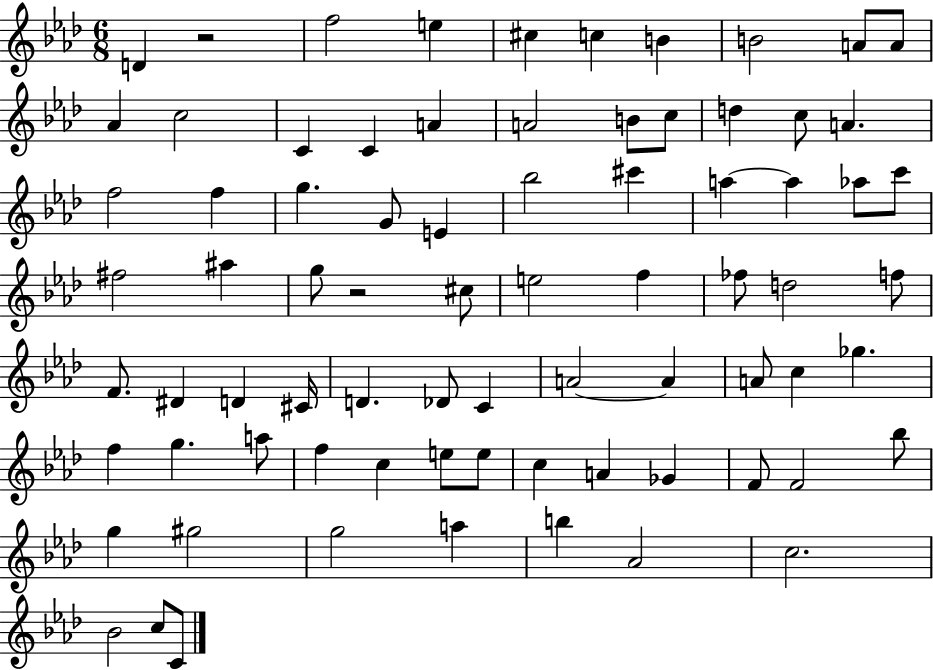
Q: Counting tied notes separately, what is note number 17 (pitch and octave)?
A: C5